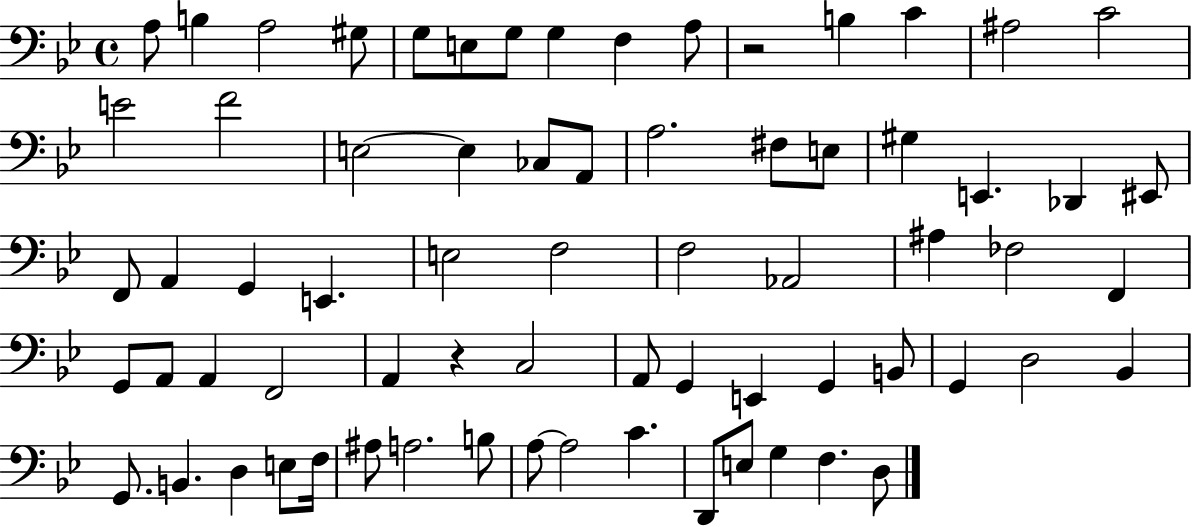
A3/e B3/q A3/h G#3/e G3/e E3/e G3/e G3/q F3/q A3/e R/h B3/q C4/q A#3/h C4/h E4/h F4/h E3/h E3/q Cb3/e A2/e A3/h. F#3/e E3/e G#3/q E2/q. Db2/q E#2/e F2/e A2/q G2/q E2/q. E3/h F3/h F3/h Ab2/h A#3/q Fb3/h F2/q G2/e A2/e A2/q F2/h A2/q R/q C3/h A2/e G2/q E2/q G2/q B2/e G2/q D3/h Bb2/q G2/e. B2/q. D3/q E3/e F3/s A#3/e A3/h. B3/e A3/e A3/h C4/q. D2/e E3/e G3/q F3/q. D3/e